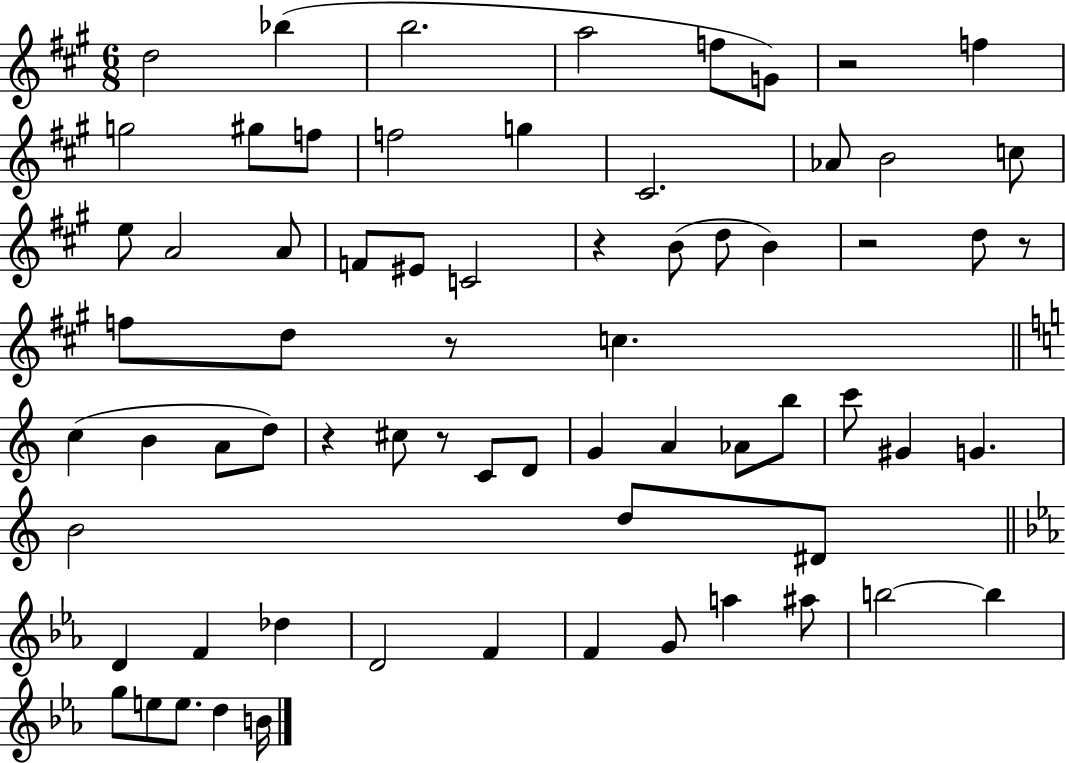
D5/h Bb5/q B5/h. A5/h F5/e G4/e R/h F5/q G5/h G#5/e F5/e F5/h G5/q C#4/h. Ab4/e B4/h C5/e E5/e A4/h A4/e F4/e E#4/e C4/h R/q B4/e D5/e B4/q R/h D5/e R/e F5/e D5/e R/e C5/q. C5/q B4/q A4/e D5/e R/q C#5/e R/e C4/e D4/e G4/q A4/q Ab4/e B5/e C6/e G#4/q G4/q. B4/h D5/e D#4/e D4/q F4/q Db5/q D4/h F4/q F4/q G4/e A5/q A#5/e B5/h B5/q G5/e E5/e E5/e. D5/q B4/s